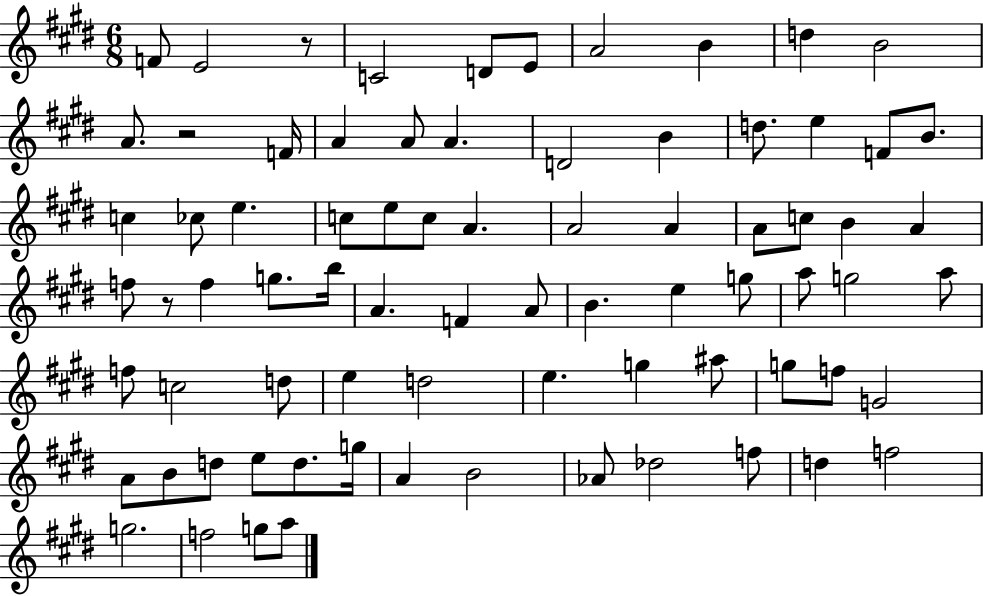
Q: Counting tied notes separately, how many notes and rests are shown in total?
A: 77